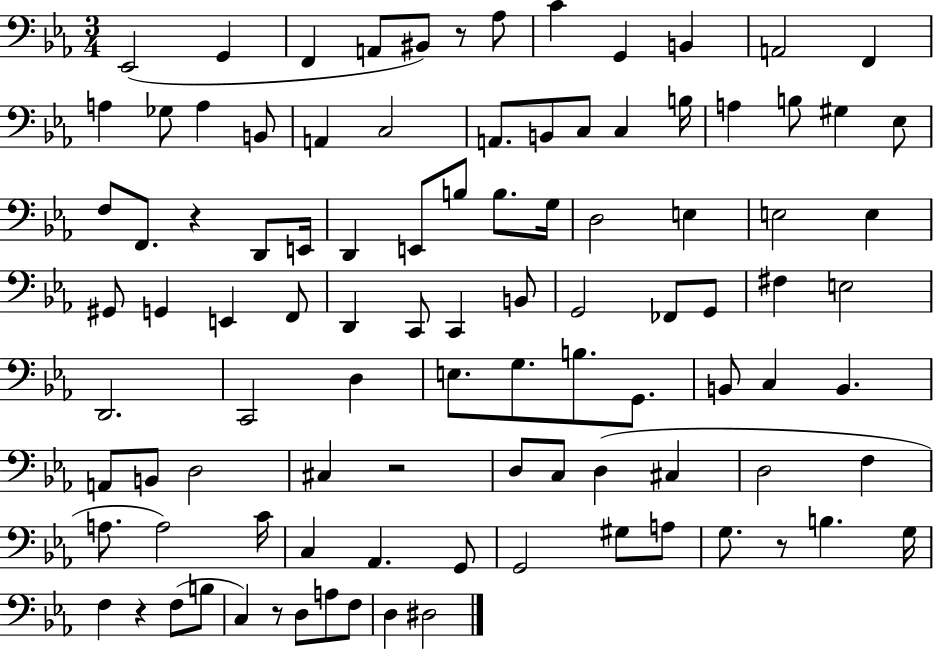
X:1
T:
M:3/4
L:1/8
K:Eb clef=bass
(E,,4 G,,2 | F,,2 =A,, ^B,,) z _A, | C2 G,,2 =B,,2 | =A,,4 F,,2 |
=A,2 _G, =A,2 =B,, | =A,,2 C,4 | =A,,3/2 =B,, C, C,2 =B,/2 | =A,2 =B, ^G,2 E, |
F, F,,3/2 z2 D,, =E,,/2 | D,,2 =E,, =B, =B,3/2 G,/2 | D,4 =E,2 | =E,4 =E,2 |
^G,, =G,,2 =E,,2 F,, | D,,2 C,, C,,2 =B,, | G,,4 _F,, G,, | ^F,2 =E,4 |
D,,6 | C,,4 D,2 | =E,3/2 G,3/2 =B,3/2 G,,3/2 | =B,, C,2 =B,,3 |
=A,, =B,, D,4 | ^C,2 z4 | D, C, (D,2 ^C,2 | D,4 F,2 |
=A,3/2 =A,4) C/2 | C,2 A,,3 G,, | G,,4 ^G, =A, | G,3/2 z =B,3 G,/2 |
F,2 z2 (F, =B, | C,2) z D, =A, F, | D,2 ^D,4 |]